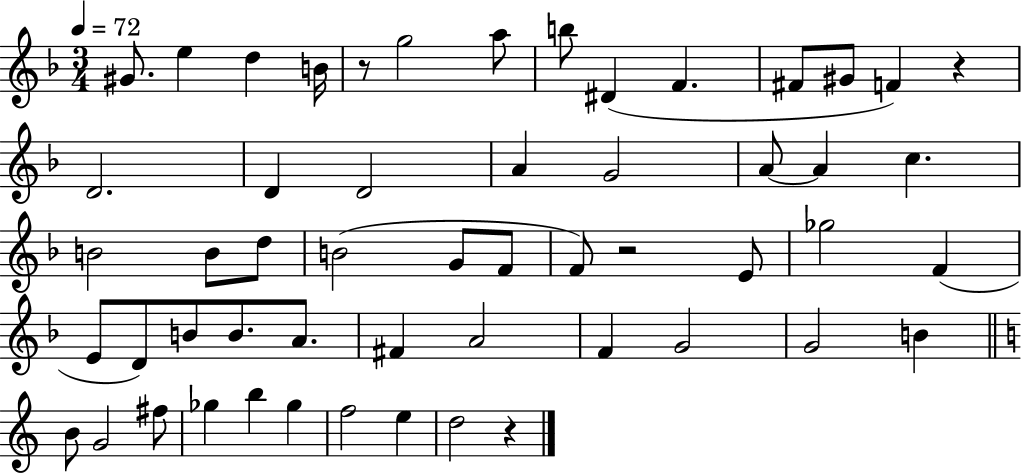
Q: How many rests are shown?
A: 4